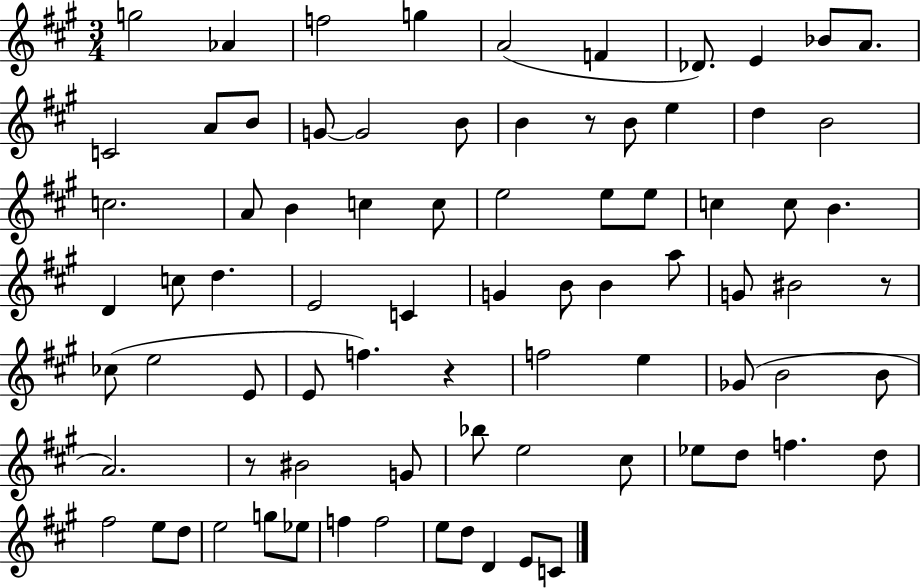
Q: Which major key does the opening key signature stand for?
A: A major